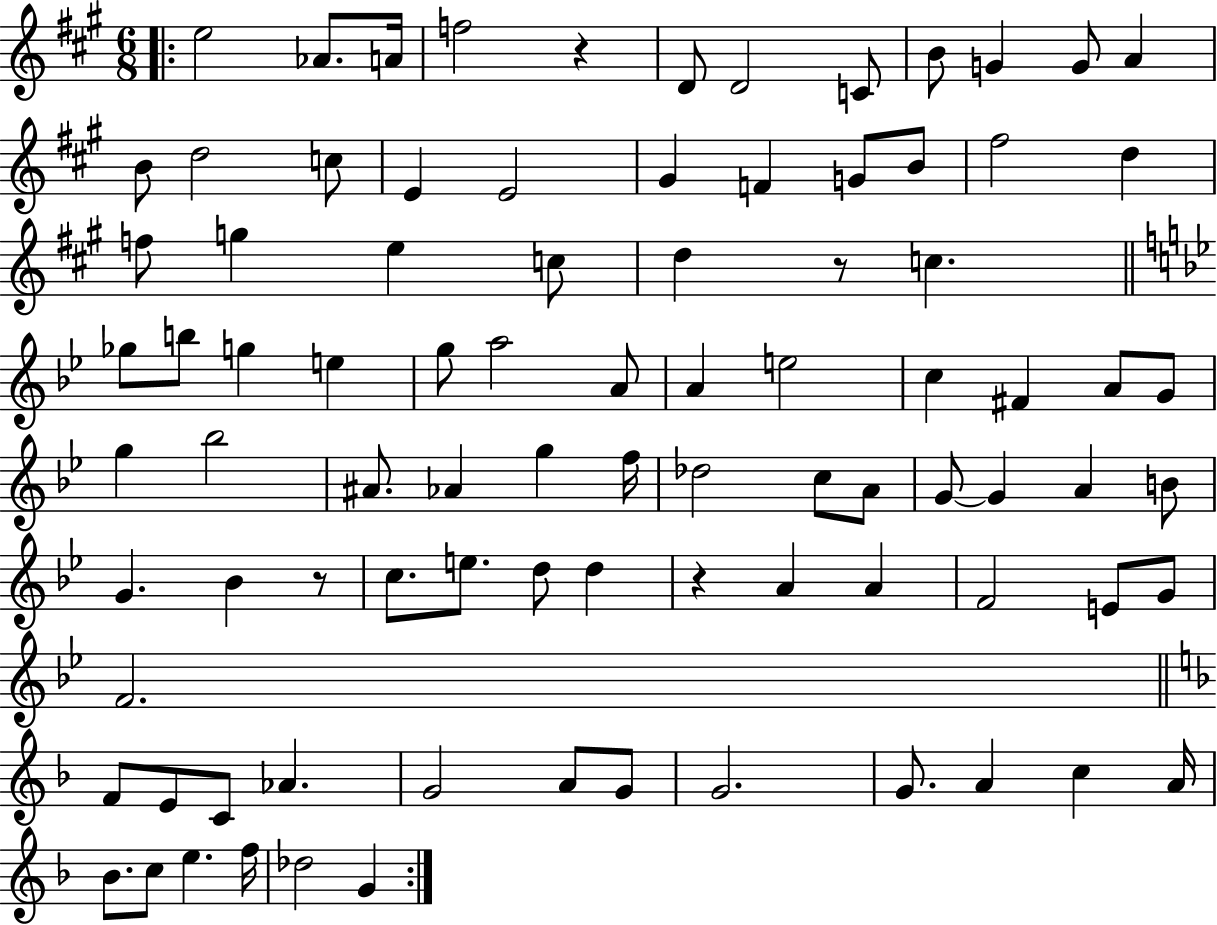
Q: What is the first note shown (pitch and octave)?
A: E5